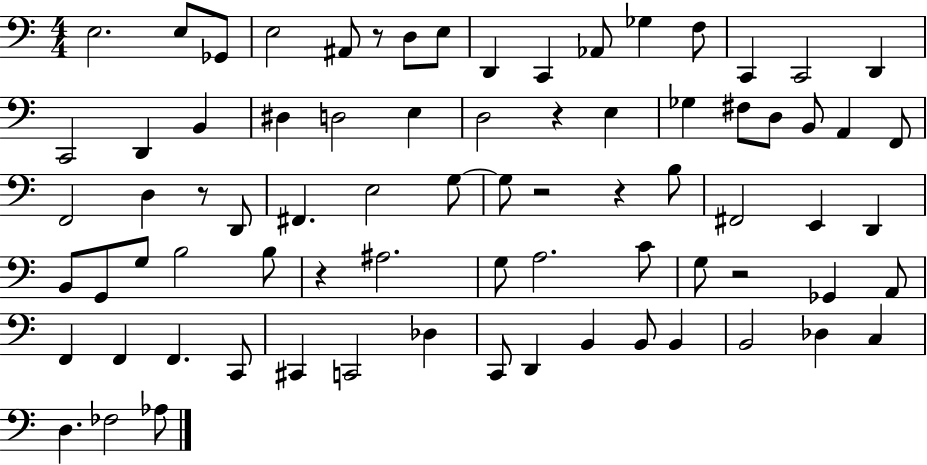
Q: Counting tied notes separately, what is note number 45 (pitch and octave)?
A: B3